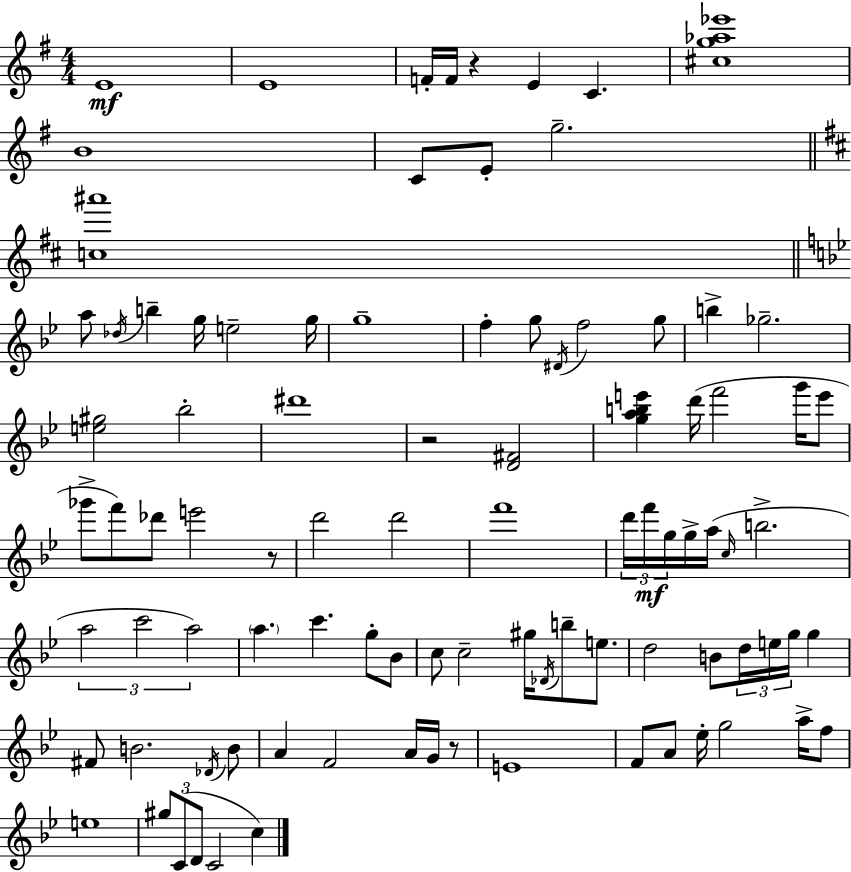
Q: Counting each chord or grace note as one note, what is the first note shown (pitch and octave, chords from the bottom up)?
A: E4